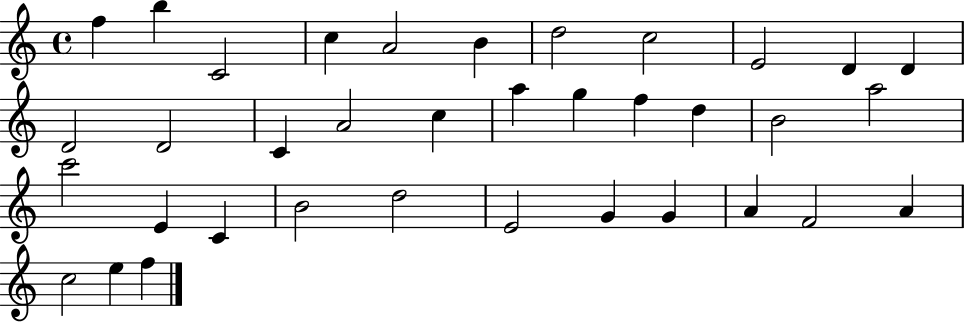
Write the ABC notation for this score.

X:1
T:
M:C
L:1/8
K:C
f2 b2 C4 | c2 A4 B2 | d4 c4 | E4 D2 D2 |
D4 D4 | C2 A4 c2 | a2 g2 f2 d2 | B4 a4 |
c'4 E2 C2 | B4 d4 | E4 G2 G2 | A2 F4 A2 |
c4 e2 f2 |]